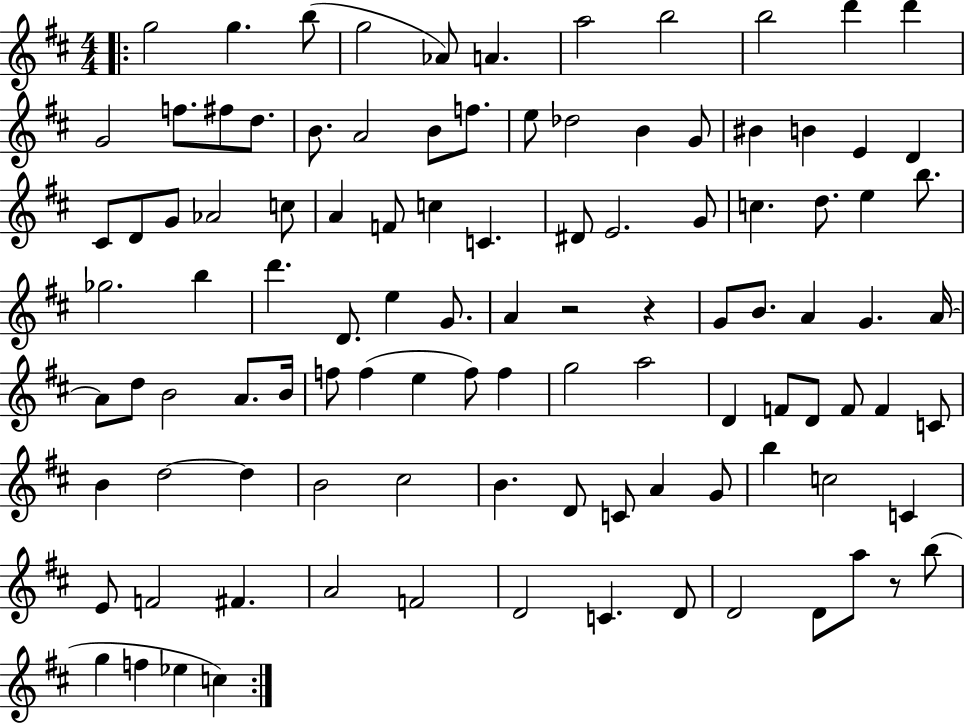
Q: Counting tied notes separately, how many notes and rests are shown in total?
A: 105